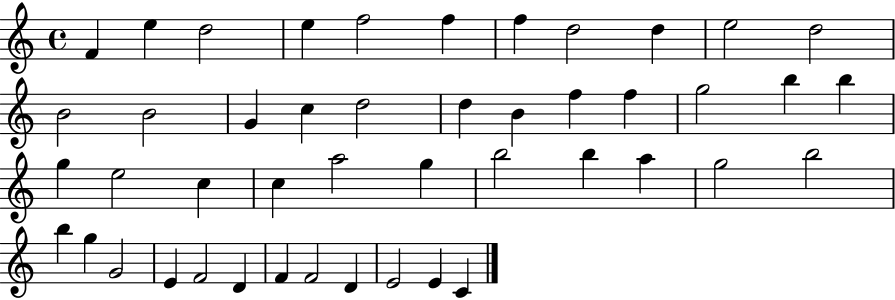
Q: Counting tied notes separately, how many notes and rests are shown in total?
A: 46